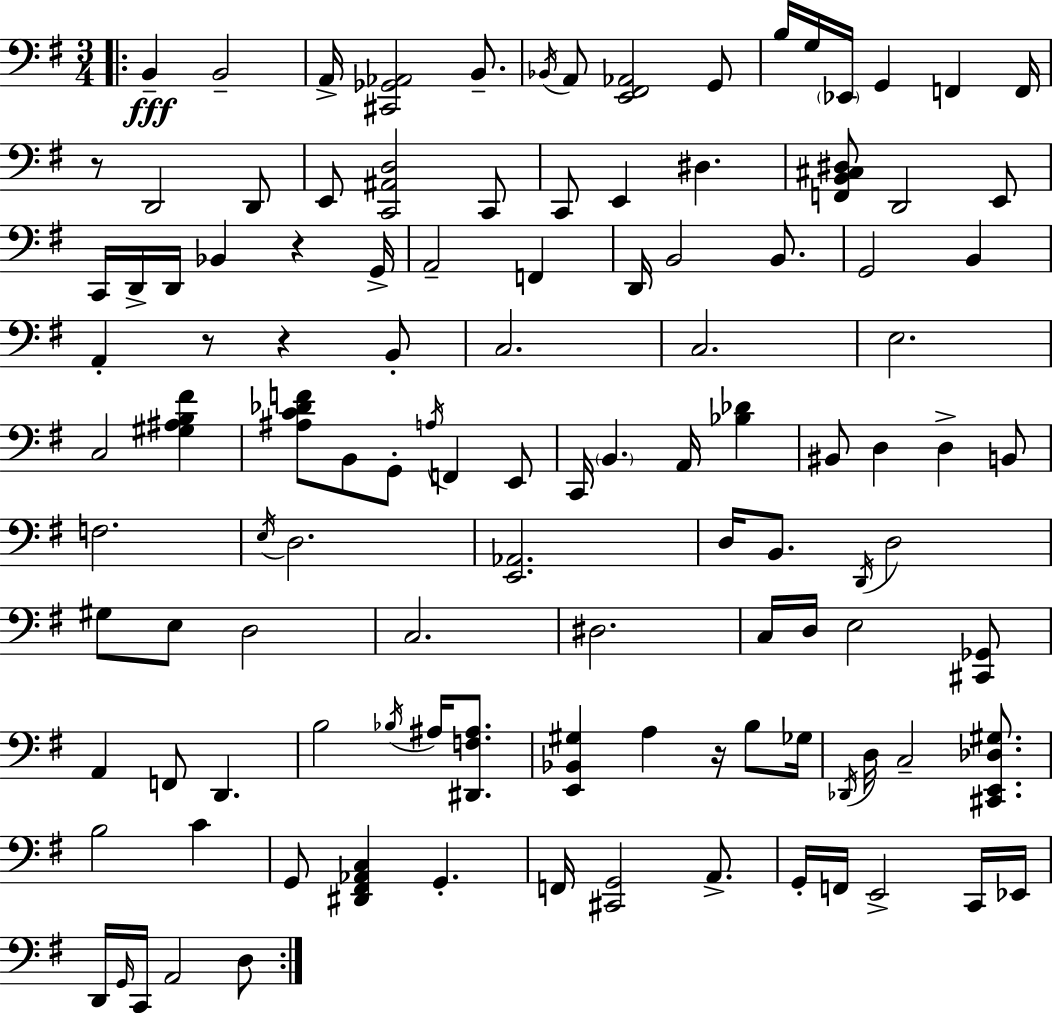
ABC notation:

X:1
T:
M:3/4
L:1/8
K:G clef=bass
|: !fff!!tenuto!B,,2 !tenuto!B,,4 | !accent!A,,/2 [^C,,_G,,_A,,]4 !tenuto!B,,3/2 | {/_B,,/2} A,, [E,,F,,_A,,]4 G,, | B,/2 G,/2 _E,,/2 G,,2 =F,,2 =F,,/2 |
z D,,4 D,, | E,, [C,,^A,,D,]4 C,, | C,, E,,2 ^D,3 | [=F,,B,,^C,^D,] =D,,4 E,, |
C,,/2 !accent!D,,/2 D,,/2 _B,,2 z2 !accent!G,,/2 | !tenuto!A,,4 =F,,2 | D,,/2 B,,4 B,,3/2 | G,,4 B,,2 |
.A,,2 z z2 .B,, | C,6 | C,6 | E,6 |
C,4 [^G,^A,B,F]2 | [^A,C_D=F] B,, .G,, {/=A,/2} =F,,2 E,, | C,,/2 B,,3 A,,/2 [_B,_D]2 | ^B,, D,2 !accent!D,2 =B,, |
=F,6 | {/E,/2} D,6 | [E,,_A,,]6 | D,/2 B,,3/2 {/D,,/2} D,4 |
^G, E, D,4 | C,6 | ^D,6 | C,/2 D,/2 E,4 [^C,,_G,,] |
A,,2 =F,, D,,3 | B,4 {/_B,/2} ^A,/2 [^D,,=F,^A,]3/2 | [E,,_B,,^G,]2 A,2 z/2 =B, _G,/2 | {/_D,,/2} =D,/2 !tenuto!C,4 [^C,,E,,_D,^G,]3/2 |
B,4 C2 | G,, [^D,,F,,_A,,C,]2 .G,,3 | =F,,/2 [^C,,G,,]4 !accent!A,,3/2 | .G,,/2 =F,,/2 !accent!E,,4 C,,/2 _E,,/2 |
D,,/2 {G,,/2} C,,/2 A,,4 D, :|